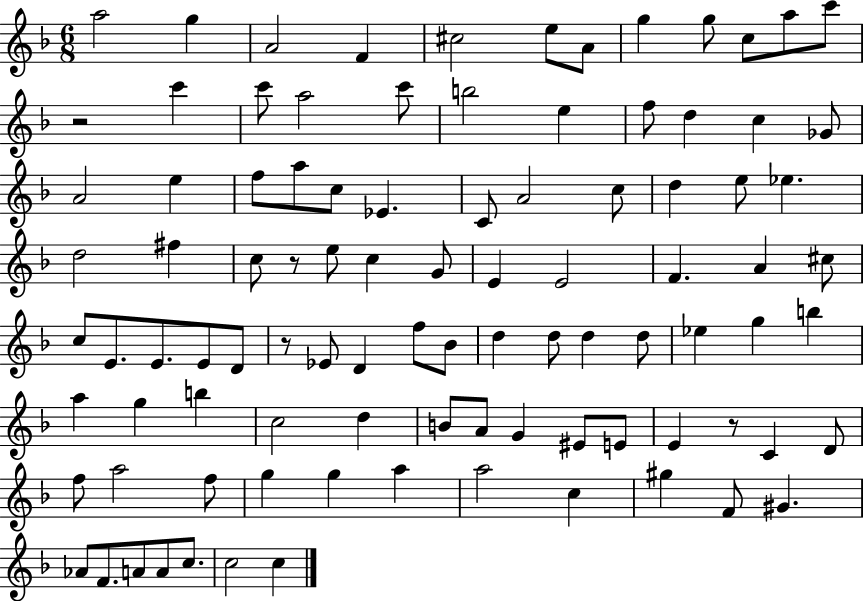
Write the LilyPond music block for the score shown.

{
  \clef treble
  \numericTimeSignature
  \time 6/8
  \key f \major
  a''2 g''4 | a'2 f'4 | cis''2 e''8 a'8 | g''4 g''8 c''8 a''8 c'''8 | \break r2 c'''4 | c'''8 a''2 c'''8 | b''2 e''4 | f''8 d''4 c''4 ges'8 | \break a'2 e''4 | f''8 a''8 c''8 ees'4. | c'8 a'2 c''8 | d''4 e''8 ees''4. | \break d''2 fis''4 | c''8 r8 e''8 c''4 g'8 | e'4 e'2 | f'4. a'4 cis''8 | \break c''8 e'8. e'8. e'8 d'8 | r8 ees'8 d'4 f''8 bes'8 | d''4 d''8 d''4 d''8 | ees''4 g''4 b''4 | \break a''4 g''4 b''4 | c''2 d''4 | b'8 a'8 g'4 eis'8 e'8 | e'4 r8 c'4 d'8 | \break f''8 a''2 f''8 | g''4 g''4 a''4 | a''2 c''4 | gis''4 f'8 gis'4. | \break aes'8 f'8. a'8 a'8 c''8. | c''2 c''4 | \bar "|."
}